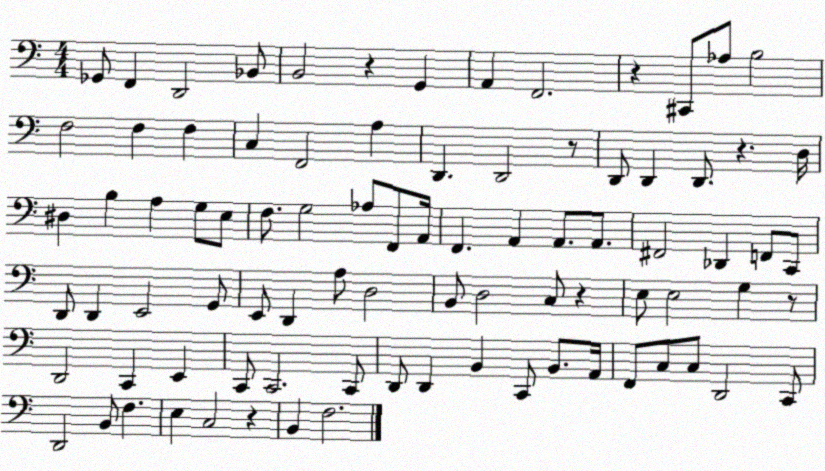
X:1
T:
M:4/4
L:1/8
K:C clef=bass
_G,, F,,2 D,,4 _B,, | B,,4 z2 G,,2 | A,,2 F,,6 | z2 ^C,, _A, B,4 |
F,4 F,2 F,2 | C,2 F,,4 A,2 | D,,3 D,,4 z | D,, D,,2 D,,3/2 z3 D,/2 |
^D,2 B,2 A,2 G, E, | F,3/2 G,4 _A, F,, =A,,/2 | F,,3 A,,2 A,,3/2 A,,3/2 | ^F,,4 _D,,2 =F,, C,, |
D,, D,,2 E,,4 G,, | E,, D,,2 A, D,4 | B,, D,4 C, z2 | E, E,4 G,2 z |
D,,4 C,,2 E,,2 | C,, C,,6 C,, | D,, D,,2 B,,2 C,, B,,3/2 A,,/2 | F,, C, C, D,,4 C,, |
D,,4 B,, F,3 | E,2 C,4 z2 | B,,2 F,6 |]